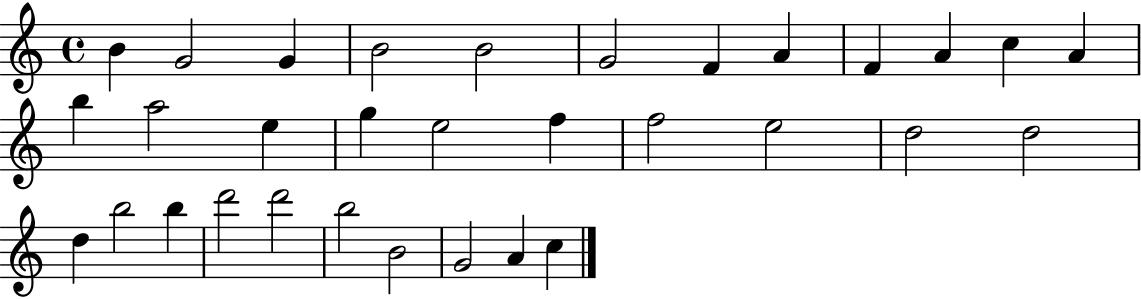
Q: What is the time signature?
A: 4/4